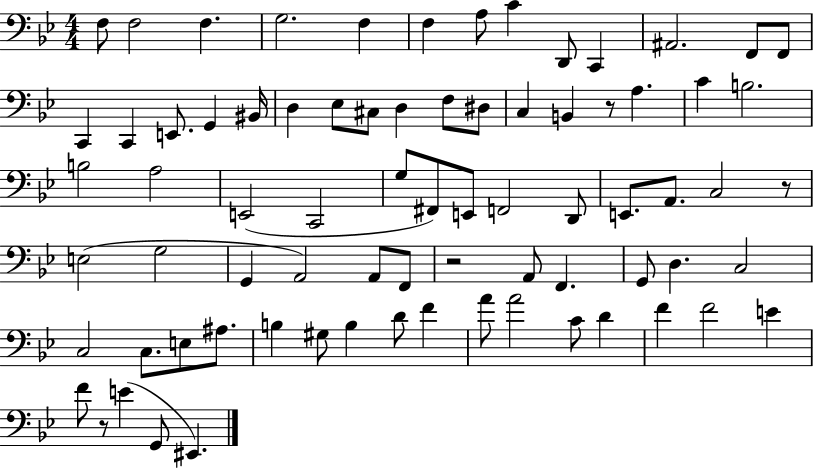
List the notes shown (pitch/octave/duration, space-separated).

F3/e F3/h F3/q. G3/h. F3/q F3/q A3/e C4/q D2/e C2/q A#2/h. F2/e F2/e C2/q C2/q E2/e. G2/q B#2/s D3/q Eb3/e C#3/e D3/q F3/e D#3/e C3/q B2/q R/e A3/q. C4/q B3/h. B3/h A3/h E2/h C2/h G3/e F#2/e E2/e F2/h D2/e E2/e. A2/e. C3/h R/e E3/h G3/h G2/q A2/h A2/e F2/e R/h A2/e F2/q. G2/e D3/q. C3/h C3/h C3/e. E3/e A#3/e. B3/q G#3/e B3/q D4/e F4/q A4/e A4/h C4/e D4/q F4/q F4/h E4/q F4/e R/e E4/q G2/e E#2/q.